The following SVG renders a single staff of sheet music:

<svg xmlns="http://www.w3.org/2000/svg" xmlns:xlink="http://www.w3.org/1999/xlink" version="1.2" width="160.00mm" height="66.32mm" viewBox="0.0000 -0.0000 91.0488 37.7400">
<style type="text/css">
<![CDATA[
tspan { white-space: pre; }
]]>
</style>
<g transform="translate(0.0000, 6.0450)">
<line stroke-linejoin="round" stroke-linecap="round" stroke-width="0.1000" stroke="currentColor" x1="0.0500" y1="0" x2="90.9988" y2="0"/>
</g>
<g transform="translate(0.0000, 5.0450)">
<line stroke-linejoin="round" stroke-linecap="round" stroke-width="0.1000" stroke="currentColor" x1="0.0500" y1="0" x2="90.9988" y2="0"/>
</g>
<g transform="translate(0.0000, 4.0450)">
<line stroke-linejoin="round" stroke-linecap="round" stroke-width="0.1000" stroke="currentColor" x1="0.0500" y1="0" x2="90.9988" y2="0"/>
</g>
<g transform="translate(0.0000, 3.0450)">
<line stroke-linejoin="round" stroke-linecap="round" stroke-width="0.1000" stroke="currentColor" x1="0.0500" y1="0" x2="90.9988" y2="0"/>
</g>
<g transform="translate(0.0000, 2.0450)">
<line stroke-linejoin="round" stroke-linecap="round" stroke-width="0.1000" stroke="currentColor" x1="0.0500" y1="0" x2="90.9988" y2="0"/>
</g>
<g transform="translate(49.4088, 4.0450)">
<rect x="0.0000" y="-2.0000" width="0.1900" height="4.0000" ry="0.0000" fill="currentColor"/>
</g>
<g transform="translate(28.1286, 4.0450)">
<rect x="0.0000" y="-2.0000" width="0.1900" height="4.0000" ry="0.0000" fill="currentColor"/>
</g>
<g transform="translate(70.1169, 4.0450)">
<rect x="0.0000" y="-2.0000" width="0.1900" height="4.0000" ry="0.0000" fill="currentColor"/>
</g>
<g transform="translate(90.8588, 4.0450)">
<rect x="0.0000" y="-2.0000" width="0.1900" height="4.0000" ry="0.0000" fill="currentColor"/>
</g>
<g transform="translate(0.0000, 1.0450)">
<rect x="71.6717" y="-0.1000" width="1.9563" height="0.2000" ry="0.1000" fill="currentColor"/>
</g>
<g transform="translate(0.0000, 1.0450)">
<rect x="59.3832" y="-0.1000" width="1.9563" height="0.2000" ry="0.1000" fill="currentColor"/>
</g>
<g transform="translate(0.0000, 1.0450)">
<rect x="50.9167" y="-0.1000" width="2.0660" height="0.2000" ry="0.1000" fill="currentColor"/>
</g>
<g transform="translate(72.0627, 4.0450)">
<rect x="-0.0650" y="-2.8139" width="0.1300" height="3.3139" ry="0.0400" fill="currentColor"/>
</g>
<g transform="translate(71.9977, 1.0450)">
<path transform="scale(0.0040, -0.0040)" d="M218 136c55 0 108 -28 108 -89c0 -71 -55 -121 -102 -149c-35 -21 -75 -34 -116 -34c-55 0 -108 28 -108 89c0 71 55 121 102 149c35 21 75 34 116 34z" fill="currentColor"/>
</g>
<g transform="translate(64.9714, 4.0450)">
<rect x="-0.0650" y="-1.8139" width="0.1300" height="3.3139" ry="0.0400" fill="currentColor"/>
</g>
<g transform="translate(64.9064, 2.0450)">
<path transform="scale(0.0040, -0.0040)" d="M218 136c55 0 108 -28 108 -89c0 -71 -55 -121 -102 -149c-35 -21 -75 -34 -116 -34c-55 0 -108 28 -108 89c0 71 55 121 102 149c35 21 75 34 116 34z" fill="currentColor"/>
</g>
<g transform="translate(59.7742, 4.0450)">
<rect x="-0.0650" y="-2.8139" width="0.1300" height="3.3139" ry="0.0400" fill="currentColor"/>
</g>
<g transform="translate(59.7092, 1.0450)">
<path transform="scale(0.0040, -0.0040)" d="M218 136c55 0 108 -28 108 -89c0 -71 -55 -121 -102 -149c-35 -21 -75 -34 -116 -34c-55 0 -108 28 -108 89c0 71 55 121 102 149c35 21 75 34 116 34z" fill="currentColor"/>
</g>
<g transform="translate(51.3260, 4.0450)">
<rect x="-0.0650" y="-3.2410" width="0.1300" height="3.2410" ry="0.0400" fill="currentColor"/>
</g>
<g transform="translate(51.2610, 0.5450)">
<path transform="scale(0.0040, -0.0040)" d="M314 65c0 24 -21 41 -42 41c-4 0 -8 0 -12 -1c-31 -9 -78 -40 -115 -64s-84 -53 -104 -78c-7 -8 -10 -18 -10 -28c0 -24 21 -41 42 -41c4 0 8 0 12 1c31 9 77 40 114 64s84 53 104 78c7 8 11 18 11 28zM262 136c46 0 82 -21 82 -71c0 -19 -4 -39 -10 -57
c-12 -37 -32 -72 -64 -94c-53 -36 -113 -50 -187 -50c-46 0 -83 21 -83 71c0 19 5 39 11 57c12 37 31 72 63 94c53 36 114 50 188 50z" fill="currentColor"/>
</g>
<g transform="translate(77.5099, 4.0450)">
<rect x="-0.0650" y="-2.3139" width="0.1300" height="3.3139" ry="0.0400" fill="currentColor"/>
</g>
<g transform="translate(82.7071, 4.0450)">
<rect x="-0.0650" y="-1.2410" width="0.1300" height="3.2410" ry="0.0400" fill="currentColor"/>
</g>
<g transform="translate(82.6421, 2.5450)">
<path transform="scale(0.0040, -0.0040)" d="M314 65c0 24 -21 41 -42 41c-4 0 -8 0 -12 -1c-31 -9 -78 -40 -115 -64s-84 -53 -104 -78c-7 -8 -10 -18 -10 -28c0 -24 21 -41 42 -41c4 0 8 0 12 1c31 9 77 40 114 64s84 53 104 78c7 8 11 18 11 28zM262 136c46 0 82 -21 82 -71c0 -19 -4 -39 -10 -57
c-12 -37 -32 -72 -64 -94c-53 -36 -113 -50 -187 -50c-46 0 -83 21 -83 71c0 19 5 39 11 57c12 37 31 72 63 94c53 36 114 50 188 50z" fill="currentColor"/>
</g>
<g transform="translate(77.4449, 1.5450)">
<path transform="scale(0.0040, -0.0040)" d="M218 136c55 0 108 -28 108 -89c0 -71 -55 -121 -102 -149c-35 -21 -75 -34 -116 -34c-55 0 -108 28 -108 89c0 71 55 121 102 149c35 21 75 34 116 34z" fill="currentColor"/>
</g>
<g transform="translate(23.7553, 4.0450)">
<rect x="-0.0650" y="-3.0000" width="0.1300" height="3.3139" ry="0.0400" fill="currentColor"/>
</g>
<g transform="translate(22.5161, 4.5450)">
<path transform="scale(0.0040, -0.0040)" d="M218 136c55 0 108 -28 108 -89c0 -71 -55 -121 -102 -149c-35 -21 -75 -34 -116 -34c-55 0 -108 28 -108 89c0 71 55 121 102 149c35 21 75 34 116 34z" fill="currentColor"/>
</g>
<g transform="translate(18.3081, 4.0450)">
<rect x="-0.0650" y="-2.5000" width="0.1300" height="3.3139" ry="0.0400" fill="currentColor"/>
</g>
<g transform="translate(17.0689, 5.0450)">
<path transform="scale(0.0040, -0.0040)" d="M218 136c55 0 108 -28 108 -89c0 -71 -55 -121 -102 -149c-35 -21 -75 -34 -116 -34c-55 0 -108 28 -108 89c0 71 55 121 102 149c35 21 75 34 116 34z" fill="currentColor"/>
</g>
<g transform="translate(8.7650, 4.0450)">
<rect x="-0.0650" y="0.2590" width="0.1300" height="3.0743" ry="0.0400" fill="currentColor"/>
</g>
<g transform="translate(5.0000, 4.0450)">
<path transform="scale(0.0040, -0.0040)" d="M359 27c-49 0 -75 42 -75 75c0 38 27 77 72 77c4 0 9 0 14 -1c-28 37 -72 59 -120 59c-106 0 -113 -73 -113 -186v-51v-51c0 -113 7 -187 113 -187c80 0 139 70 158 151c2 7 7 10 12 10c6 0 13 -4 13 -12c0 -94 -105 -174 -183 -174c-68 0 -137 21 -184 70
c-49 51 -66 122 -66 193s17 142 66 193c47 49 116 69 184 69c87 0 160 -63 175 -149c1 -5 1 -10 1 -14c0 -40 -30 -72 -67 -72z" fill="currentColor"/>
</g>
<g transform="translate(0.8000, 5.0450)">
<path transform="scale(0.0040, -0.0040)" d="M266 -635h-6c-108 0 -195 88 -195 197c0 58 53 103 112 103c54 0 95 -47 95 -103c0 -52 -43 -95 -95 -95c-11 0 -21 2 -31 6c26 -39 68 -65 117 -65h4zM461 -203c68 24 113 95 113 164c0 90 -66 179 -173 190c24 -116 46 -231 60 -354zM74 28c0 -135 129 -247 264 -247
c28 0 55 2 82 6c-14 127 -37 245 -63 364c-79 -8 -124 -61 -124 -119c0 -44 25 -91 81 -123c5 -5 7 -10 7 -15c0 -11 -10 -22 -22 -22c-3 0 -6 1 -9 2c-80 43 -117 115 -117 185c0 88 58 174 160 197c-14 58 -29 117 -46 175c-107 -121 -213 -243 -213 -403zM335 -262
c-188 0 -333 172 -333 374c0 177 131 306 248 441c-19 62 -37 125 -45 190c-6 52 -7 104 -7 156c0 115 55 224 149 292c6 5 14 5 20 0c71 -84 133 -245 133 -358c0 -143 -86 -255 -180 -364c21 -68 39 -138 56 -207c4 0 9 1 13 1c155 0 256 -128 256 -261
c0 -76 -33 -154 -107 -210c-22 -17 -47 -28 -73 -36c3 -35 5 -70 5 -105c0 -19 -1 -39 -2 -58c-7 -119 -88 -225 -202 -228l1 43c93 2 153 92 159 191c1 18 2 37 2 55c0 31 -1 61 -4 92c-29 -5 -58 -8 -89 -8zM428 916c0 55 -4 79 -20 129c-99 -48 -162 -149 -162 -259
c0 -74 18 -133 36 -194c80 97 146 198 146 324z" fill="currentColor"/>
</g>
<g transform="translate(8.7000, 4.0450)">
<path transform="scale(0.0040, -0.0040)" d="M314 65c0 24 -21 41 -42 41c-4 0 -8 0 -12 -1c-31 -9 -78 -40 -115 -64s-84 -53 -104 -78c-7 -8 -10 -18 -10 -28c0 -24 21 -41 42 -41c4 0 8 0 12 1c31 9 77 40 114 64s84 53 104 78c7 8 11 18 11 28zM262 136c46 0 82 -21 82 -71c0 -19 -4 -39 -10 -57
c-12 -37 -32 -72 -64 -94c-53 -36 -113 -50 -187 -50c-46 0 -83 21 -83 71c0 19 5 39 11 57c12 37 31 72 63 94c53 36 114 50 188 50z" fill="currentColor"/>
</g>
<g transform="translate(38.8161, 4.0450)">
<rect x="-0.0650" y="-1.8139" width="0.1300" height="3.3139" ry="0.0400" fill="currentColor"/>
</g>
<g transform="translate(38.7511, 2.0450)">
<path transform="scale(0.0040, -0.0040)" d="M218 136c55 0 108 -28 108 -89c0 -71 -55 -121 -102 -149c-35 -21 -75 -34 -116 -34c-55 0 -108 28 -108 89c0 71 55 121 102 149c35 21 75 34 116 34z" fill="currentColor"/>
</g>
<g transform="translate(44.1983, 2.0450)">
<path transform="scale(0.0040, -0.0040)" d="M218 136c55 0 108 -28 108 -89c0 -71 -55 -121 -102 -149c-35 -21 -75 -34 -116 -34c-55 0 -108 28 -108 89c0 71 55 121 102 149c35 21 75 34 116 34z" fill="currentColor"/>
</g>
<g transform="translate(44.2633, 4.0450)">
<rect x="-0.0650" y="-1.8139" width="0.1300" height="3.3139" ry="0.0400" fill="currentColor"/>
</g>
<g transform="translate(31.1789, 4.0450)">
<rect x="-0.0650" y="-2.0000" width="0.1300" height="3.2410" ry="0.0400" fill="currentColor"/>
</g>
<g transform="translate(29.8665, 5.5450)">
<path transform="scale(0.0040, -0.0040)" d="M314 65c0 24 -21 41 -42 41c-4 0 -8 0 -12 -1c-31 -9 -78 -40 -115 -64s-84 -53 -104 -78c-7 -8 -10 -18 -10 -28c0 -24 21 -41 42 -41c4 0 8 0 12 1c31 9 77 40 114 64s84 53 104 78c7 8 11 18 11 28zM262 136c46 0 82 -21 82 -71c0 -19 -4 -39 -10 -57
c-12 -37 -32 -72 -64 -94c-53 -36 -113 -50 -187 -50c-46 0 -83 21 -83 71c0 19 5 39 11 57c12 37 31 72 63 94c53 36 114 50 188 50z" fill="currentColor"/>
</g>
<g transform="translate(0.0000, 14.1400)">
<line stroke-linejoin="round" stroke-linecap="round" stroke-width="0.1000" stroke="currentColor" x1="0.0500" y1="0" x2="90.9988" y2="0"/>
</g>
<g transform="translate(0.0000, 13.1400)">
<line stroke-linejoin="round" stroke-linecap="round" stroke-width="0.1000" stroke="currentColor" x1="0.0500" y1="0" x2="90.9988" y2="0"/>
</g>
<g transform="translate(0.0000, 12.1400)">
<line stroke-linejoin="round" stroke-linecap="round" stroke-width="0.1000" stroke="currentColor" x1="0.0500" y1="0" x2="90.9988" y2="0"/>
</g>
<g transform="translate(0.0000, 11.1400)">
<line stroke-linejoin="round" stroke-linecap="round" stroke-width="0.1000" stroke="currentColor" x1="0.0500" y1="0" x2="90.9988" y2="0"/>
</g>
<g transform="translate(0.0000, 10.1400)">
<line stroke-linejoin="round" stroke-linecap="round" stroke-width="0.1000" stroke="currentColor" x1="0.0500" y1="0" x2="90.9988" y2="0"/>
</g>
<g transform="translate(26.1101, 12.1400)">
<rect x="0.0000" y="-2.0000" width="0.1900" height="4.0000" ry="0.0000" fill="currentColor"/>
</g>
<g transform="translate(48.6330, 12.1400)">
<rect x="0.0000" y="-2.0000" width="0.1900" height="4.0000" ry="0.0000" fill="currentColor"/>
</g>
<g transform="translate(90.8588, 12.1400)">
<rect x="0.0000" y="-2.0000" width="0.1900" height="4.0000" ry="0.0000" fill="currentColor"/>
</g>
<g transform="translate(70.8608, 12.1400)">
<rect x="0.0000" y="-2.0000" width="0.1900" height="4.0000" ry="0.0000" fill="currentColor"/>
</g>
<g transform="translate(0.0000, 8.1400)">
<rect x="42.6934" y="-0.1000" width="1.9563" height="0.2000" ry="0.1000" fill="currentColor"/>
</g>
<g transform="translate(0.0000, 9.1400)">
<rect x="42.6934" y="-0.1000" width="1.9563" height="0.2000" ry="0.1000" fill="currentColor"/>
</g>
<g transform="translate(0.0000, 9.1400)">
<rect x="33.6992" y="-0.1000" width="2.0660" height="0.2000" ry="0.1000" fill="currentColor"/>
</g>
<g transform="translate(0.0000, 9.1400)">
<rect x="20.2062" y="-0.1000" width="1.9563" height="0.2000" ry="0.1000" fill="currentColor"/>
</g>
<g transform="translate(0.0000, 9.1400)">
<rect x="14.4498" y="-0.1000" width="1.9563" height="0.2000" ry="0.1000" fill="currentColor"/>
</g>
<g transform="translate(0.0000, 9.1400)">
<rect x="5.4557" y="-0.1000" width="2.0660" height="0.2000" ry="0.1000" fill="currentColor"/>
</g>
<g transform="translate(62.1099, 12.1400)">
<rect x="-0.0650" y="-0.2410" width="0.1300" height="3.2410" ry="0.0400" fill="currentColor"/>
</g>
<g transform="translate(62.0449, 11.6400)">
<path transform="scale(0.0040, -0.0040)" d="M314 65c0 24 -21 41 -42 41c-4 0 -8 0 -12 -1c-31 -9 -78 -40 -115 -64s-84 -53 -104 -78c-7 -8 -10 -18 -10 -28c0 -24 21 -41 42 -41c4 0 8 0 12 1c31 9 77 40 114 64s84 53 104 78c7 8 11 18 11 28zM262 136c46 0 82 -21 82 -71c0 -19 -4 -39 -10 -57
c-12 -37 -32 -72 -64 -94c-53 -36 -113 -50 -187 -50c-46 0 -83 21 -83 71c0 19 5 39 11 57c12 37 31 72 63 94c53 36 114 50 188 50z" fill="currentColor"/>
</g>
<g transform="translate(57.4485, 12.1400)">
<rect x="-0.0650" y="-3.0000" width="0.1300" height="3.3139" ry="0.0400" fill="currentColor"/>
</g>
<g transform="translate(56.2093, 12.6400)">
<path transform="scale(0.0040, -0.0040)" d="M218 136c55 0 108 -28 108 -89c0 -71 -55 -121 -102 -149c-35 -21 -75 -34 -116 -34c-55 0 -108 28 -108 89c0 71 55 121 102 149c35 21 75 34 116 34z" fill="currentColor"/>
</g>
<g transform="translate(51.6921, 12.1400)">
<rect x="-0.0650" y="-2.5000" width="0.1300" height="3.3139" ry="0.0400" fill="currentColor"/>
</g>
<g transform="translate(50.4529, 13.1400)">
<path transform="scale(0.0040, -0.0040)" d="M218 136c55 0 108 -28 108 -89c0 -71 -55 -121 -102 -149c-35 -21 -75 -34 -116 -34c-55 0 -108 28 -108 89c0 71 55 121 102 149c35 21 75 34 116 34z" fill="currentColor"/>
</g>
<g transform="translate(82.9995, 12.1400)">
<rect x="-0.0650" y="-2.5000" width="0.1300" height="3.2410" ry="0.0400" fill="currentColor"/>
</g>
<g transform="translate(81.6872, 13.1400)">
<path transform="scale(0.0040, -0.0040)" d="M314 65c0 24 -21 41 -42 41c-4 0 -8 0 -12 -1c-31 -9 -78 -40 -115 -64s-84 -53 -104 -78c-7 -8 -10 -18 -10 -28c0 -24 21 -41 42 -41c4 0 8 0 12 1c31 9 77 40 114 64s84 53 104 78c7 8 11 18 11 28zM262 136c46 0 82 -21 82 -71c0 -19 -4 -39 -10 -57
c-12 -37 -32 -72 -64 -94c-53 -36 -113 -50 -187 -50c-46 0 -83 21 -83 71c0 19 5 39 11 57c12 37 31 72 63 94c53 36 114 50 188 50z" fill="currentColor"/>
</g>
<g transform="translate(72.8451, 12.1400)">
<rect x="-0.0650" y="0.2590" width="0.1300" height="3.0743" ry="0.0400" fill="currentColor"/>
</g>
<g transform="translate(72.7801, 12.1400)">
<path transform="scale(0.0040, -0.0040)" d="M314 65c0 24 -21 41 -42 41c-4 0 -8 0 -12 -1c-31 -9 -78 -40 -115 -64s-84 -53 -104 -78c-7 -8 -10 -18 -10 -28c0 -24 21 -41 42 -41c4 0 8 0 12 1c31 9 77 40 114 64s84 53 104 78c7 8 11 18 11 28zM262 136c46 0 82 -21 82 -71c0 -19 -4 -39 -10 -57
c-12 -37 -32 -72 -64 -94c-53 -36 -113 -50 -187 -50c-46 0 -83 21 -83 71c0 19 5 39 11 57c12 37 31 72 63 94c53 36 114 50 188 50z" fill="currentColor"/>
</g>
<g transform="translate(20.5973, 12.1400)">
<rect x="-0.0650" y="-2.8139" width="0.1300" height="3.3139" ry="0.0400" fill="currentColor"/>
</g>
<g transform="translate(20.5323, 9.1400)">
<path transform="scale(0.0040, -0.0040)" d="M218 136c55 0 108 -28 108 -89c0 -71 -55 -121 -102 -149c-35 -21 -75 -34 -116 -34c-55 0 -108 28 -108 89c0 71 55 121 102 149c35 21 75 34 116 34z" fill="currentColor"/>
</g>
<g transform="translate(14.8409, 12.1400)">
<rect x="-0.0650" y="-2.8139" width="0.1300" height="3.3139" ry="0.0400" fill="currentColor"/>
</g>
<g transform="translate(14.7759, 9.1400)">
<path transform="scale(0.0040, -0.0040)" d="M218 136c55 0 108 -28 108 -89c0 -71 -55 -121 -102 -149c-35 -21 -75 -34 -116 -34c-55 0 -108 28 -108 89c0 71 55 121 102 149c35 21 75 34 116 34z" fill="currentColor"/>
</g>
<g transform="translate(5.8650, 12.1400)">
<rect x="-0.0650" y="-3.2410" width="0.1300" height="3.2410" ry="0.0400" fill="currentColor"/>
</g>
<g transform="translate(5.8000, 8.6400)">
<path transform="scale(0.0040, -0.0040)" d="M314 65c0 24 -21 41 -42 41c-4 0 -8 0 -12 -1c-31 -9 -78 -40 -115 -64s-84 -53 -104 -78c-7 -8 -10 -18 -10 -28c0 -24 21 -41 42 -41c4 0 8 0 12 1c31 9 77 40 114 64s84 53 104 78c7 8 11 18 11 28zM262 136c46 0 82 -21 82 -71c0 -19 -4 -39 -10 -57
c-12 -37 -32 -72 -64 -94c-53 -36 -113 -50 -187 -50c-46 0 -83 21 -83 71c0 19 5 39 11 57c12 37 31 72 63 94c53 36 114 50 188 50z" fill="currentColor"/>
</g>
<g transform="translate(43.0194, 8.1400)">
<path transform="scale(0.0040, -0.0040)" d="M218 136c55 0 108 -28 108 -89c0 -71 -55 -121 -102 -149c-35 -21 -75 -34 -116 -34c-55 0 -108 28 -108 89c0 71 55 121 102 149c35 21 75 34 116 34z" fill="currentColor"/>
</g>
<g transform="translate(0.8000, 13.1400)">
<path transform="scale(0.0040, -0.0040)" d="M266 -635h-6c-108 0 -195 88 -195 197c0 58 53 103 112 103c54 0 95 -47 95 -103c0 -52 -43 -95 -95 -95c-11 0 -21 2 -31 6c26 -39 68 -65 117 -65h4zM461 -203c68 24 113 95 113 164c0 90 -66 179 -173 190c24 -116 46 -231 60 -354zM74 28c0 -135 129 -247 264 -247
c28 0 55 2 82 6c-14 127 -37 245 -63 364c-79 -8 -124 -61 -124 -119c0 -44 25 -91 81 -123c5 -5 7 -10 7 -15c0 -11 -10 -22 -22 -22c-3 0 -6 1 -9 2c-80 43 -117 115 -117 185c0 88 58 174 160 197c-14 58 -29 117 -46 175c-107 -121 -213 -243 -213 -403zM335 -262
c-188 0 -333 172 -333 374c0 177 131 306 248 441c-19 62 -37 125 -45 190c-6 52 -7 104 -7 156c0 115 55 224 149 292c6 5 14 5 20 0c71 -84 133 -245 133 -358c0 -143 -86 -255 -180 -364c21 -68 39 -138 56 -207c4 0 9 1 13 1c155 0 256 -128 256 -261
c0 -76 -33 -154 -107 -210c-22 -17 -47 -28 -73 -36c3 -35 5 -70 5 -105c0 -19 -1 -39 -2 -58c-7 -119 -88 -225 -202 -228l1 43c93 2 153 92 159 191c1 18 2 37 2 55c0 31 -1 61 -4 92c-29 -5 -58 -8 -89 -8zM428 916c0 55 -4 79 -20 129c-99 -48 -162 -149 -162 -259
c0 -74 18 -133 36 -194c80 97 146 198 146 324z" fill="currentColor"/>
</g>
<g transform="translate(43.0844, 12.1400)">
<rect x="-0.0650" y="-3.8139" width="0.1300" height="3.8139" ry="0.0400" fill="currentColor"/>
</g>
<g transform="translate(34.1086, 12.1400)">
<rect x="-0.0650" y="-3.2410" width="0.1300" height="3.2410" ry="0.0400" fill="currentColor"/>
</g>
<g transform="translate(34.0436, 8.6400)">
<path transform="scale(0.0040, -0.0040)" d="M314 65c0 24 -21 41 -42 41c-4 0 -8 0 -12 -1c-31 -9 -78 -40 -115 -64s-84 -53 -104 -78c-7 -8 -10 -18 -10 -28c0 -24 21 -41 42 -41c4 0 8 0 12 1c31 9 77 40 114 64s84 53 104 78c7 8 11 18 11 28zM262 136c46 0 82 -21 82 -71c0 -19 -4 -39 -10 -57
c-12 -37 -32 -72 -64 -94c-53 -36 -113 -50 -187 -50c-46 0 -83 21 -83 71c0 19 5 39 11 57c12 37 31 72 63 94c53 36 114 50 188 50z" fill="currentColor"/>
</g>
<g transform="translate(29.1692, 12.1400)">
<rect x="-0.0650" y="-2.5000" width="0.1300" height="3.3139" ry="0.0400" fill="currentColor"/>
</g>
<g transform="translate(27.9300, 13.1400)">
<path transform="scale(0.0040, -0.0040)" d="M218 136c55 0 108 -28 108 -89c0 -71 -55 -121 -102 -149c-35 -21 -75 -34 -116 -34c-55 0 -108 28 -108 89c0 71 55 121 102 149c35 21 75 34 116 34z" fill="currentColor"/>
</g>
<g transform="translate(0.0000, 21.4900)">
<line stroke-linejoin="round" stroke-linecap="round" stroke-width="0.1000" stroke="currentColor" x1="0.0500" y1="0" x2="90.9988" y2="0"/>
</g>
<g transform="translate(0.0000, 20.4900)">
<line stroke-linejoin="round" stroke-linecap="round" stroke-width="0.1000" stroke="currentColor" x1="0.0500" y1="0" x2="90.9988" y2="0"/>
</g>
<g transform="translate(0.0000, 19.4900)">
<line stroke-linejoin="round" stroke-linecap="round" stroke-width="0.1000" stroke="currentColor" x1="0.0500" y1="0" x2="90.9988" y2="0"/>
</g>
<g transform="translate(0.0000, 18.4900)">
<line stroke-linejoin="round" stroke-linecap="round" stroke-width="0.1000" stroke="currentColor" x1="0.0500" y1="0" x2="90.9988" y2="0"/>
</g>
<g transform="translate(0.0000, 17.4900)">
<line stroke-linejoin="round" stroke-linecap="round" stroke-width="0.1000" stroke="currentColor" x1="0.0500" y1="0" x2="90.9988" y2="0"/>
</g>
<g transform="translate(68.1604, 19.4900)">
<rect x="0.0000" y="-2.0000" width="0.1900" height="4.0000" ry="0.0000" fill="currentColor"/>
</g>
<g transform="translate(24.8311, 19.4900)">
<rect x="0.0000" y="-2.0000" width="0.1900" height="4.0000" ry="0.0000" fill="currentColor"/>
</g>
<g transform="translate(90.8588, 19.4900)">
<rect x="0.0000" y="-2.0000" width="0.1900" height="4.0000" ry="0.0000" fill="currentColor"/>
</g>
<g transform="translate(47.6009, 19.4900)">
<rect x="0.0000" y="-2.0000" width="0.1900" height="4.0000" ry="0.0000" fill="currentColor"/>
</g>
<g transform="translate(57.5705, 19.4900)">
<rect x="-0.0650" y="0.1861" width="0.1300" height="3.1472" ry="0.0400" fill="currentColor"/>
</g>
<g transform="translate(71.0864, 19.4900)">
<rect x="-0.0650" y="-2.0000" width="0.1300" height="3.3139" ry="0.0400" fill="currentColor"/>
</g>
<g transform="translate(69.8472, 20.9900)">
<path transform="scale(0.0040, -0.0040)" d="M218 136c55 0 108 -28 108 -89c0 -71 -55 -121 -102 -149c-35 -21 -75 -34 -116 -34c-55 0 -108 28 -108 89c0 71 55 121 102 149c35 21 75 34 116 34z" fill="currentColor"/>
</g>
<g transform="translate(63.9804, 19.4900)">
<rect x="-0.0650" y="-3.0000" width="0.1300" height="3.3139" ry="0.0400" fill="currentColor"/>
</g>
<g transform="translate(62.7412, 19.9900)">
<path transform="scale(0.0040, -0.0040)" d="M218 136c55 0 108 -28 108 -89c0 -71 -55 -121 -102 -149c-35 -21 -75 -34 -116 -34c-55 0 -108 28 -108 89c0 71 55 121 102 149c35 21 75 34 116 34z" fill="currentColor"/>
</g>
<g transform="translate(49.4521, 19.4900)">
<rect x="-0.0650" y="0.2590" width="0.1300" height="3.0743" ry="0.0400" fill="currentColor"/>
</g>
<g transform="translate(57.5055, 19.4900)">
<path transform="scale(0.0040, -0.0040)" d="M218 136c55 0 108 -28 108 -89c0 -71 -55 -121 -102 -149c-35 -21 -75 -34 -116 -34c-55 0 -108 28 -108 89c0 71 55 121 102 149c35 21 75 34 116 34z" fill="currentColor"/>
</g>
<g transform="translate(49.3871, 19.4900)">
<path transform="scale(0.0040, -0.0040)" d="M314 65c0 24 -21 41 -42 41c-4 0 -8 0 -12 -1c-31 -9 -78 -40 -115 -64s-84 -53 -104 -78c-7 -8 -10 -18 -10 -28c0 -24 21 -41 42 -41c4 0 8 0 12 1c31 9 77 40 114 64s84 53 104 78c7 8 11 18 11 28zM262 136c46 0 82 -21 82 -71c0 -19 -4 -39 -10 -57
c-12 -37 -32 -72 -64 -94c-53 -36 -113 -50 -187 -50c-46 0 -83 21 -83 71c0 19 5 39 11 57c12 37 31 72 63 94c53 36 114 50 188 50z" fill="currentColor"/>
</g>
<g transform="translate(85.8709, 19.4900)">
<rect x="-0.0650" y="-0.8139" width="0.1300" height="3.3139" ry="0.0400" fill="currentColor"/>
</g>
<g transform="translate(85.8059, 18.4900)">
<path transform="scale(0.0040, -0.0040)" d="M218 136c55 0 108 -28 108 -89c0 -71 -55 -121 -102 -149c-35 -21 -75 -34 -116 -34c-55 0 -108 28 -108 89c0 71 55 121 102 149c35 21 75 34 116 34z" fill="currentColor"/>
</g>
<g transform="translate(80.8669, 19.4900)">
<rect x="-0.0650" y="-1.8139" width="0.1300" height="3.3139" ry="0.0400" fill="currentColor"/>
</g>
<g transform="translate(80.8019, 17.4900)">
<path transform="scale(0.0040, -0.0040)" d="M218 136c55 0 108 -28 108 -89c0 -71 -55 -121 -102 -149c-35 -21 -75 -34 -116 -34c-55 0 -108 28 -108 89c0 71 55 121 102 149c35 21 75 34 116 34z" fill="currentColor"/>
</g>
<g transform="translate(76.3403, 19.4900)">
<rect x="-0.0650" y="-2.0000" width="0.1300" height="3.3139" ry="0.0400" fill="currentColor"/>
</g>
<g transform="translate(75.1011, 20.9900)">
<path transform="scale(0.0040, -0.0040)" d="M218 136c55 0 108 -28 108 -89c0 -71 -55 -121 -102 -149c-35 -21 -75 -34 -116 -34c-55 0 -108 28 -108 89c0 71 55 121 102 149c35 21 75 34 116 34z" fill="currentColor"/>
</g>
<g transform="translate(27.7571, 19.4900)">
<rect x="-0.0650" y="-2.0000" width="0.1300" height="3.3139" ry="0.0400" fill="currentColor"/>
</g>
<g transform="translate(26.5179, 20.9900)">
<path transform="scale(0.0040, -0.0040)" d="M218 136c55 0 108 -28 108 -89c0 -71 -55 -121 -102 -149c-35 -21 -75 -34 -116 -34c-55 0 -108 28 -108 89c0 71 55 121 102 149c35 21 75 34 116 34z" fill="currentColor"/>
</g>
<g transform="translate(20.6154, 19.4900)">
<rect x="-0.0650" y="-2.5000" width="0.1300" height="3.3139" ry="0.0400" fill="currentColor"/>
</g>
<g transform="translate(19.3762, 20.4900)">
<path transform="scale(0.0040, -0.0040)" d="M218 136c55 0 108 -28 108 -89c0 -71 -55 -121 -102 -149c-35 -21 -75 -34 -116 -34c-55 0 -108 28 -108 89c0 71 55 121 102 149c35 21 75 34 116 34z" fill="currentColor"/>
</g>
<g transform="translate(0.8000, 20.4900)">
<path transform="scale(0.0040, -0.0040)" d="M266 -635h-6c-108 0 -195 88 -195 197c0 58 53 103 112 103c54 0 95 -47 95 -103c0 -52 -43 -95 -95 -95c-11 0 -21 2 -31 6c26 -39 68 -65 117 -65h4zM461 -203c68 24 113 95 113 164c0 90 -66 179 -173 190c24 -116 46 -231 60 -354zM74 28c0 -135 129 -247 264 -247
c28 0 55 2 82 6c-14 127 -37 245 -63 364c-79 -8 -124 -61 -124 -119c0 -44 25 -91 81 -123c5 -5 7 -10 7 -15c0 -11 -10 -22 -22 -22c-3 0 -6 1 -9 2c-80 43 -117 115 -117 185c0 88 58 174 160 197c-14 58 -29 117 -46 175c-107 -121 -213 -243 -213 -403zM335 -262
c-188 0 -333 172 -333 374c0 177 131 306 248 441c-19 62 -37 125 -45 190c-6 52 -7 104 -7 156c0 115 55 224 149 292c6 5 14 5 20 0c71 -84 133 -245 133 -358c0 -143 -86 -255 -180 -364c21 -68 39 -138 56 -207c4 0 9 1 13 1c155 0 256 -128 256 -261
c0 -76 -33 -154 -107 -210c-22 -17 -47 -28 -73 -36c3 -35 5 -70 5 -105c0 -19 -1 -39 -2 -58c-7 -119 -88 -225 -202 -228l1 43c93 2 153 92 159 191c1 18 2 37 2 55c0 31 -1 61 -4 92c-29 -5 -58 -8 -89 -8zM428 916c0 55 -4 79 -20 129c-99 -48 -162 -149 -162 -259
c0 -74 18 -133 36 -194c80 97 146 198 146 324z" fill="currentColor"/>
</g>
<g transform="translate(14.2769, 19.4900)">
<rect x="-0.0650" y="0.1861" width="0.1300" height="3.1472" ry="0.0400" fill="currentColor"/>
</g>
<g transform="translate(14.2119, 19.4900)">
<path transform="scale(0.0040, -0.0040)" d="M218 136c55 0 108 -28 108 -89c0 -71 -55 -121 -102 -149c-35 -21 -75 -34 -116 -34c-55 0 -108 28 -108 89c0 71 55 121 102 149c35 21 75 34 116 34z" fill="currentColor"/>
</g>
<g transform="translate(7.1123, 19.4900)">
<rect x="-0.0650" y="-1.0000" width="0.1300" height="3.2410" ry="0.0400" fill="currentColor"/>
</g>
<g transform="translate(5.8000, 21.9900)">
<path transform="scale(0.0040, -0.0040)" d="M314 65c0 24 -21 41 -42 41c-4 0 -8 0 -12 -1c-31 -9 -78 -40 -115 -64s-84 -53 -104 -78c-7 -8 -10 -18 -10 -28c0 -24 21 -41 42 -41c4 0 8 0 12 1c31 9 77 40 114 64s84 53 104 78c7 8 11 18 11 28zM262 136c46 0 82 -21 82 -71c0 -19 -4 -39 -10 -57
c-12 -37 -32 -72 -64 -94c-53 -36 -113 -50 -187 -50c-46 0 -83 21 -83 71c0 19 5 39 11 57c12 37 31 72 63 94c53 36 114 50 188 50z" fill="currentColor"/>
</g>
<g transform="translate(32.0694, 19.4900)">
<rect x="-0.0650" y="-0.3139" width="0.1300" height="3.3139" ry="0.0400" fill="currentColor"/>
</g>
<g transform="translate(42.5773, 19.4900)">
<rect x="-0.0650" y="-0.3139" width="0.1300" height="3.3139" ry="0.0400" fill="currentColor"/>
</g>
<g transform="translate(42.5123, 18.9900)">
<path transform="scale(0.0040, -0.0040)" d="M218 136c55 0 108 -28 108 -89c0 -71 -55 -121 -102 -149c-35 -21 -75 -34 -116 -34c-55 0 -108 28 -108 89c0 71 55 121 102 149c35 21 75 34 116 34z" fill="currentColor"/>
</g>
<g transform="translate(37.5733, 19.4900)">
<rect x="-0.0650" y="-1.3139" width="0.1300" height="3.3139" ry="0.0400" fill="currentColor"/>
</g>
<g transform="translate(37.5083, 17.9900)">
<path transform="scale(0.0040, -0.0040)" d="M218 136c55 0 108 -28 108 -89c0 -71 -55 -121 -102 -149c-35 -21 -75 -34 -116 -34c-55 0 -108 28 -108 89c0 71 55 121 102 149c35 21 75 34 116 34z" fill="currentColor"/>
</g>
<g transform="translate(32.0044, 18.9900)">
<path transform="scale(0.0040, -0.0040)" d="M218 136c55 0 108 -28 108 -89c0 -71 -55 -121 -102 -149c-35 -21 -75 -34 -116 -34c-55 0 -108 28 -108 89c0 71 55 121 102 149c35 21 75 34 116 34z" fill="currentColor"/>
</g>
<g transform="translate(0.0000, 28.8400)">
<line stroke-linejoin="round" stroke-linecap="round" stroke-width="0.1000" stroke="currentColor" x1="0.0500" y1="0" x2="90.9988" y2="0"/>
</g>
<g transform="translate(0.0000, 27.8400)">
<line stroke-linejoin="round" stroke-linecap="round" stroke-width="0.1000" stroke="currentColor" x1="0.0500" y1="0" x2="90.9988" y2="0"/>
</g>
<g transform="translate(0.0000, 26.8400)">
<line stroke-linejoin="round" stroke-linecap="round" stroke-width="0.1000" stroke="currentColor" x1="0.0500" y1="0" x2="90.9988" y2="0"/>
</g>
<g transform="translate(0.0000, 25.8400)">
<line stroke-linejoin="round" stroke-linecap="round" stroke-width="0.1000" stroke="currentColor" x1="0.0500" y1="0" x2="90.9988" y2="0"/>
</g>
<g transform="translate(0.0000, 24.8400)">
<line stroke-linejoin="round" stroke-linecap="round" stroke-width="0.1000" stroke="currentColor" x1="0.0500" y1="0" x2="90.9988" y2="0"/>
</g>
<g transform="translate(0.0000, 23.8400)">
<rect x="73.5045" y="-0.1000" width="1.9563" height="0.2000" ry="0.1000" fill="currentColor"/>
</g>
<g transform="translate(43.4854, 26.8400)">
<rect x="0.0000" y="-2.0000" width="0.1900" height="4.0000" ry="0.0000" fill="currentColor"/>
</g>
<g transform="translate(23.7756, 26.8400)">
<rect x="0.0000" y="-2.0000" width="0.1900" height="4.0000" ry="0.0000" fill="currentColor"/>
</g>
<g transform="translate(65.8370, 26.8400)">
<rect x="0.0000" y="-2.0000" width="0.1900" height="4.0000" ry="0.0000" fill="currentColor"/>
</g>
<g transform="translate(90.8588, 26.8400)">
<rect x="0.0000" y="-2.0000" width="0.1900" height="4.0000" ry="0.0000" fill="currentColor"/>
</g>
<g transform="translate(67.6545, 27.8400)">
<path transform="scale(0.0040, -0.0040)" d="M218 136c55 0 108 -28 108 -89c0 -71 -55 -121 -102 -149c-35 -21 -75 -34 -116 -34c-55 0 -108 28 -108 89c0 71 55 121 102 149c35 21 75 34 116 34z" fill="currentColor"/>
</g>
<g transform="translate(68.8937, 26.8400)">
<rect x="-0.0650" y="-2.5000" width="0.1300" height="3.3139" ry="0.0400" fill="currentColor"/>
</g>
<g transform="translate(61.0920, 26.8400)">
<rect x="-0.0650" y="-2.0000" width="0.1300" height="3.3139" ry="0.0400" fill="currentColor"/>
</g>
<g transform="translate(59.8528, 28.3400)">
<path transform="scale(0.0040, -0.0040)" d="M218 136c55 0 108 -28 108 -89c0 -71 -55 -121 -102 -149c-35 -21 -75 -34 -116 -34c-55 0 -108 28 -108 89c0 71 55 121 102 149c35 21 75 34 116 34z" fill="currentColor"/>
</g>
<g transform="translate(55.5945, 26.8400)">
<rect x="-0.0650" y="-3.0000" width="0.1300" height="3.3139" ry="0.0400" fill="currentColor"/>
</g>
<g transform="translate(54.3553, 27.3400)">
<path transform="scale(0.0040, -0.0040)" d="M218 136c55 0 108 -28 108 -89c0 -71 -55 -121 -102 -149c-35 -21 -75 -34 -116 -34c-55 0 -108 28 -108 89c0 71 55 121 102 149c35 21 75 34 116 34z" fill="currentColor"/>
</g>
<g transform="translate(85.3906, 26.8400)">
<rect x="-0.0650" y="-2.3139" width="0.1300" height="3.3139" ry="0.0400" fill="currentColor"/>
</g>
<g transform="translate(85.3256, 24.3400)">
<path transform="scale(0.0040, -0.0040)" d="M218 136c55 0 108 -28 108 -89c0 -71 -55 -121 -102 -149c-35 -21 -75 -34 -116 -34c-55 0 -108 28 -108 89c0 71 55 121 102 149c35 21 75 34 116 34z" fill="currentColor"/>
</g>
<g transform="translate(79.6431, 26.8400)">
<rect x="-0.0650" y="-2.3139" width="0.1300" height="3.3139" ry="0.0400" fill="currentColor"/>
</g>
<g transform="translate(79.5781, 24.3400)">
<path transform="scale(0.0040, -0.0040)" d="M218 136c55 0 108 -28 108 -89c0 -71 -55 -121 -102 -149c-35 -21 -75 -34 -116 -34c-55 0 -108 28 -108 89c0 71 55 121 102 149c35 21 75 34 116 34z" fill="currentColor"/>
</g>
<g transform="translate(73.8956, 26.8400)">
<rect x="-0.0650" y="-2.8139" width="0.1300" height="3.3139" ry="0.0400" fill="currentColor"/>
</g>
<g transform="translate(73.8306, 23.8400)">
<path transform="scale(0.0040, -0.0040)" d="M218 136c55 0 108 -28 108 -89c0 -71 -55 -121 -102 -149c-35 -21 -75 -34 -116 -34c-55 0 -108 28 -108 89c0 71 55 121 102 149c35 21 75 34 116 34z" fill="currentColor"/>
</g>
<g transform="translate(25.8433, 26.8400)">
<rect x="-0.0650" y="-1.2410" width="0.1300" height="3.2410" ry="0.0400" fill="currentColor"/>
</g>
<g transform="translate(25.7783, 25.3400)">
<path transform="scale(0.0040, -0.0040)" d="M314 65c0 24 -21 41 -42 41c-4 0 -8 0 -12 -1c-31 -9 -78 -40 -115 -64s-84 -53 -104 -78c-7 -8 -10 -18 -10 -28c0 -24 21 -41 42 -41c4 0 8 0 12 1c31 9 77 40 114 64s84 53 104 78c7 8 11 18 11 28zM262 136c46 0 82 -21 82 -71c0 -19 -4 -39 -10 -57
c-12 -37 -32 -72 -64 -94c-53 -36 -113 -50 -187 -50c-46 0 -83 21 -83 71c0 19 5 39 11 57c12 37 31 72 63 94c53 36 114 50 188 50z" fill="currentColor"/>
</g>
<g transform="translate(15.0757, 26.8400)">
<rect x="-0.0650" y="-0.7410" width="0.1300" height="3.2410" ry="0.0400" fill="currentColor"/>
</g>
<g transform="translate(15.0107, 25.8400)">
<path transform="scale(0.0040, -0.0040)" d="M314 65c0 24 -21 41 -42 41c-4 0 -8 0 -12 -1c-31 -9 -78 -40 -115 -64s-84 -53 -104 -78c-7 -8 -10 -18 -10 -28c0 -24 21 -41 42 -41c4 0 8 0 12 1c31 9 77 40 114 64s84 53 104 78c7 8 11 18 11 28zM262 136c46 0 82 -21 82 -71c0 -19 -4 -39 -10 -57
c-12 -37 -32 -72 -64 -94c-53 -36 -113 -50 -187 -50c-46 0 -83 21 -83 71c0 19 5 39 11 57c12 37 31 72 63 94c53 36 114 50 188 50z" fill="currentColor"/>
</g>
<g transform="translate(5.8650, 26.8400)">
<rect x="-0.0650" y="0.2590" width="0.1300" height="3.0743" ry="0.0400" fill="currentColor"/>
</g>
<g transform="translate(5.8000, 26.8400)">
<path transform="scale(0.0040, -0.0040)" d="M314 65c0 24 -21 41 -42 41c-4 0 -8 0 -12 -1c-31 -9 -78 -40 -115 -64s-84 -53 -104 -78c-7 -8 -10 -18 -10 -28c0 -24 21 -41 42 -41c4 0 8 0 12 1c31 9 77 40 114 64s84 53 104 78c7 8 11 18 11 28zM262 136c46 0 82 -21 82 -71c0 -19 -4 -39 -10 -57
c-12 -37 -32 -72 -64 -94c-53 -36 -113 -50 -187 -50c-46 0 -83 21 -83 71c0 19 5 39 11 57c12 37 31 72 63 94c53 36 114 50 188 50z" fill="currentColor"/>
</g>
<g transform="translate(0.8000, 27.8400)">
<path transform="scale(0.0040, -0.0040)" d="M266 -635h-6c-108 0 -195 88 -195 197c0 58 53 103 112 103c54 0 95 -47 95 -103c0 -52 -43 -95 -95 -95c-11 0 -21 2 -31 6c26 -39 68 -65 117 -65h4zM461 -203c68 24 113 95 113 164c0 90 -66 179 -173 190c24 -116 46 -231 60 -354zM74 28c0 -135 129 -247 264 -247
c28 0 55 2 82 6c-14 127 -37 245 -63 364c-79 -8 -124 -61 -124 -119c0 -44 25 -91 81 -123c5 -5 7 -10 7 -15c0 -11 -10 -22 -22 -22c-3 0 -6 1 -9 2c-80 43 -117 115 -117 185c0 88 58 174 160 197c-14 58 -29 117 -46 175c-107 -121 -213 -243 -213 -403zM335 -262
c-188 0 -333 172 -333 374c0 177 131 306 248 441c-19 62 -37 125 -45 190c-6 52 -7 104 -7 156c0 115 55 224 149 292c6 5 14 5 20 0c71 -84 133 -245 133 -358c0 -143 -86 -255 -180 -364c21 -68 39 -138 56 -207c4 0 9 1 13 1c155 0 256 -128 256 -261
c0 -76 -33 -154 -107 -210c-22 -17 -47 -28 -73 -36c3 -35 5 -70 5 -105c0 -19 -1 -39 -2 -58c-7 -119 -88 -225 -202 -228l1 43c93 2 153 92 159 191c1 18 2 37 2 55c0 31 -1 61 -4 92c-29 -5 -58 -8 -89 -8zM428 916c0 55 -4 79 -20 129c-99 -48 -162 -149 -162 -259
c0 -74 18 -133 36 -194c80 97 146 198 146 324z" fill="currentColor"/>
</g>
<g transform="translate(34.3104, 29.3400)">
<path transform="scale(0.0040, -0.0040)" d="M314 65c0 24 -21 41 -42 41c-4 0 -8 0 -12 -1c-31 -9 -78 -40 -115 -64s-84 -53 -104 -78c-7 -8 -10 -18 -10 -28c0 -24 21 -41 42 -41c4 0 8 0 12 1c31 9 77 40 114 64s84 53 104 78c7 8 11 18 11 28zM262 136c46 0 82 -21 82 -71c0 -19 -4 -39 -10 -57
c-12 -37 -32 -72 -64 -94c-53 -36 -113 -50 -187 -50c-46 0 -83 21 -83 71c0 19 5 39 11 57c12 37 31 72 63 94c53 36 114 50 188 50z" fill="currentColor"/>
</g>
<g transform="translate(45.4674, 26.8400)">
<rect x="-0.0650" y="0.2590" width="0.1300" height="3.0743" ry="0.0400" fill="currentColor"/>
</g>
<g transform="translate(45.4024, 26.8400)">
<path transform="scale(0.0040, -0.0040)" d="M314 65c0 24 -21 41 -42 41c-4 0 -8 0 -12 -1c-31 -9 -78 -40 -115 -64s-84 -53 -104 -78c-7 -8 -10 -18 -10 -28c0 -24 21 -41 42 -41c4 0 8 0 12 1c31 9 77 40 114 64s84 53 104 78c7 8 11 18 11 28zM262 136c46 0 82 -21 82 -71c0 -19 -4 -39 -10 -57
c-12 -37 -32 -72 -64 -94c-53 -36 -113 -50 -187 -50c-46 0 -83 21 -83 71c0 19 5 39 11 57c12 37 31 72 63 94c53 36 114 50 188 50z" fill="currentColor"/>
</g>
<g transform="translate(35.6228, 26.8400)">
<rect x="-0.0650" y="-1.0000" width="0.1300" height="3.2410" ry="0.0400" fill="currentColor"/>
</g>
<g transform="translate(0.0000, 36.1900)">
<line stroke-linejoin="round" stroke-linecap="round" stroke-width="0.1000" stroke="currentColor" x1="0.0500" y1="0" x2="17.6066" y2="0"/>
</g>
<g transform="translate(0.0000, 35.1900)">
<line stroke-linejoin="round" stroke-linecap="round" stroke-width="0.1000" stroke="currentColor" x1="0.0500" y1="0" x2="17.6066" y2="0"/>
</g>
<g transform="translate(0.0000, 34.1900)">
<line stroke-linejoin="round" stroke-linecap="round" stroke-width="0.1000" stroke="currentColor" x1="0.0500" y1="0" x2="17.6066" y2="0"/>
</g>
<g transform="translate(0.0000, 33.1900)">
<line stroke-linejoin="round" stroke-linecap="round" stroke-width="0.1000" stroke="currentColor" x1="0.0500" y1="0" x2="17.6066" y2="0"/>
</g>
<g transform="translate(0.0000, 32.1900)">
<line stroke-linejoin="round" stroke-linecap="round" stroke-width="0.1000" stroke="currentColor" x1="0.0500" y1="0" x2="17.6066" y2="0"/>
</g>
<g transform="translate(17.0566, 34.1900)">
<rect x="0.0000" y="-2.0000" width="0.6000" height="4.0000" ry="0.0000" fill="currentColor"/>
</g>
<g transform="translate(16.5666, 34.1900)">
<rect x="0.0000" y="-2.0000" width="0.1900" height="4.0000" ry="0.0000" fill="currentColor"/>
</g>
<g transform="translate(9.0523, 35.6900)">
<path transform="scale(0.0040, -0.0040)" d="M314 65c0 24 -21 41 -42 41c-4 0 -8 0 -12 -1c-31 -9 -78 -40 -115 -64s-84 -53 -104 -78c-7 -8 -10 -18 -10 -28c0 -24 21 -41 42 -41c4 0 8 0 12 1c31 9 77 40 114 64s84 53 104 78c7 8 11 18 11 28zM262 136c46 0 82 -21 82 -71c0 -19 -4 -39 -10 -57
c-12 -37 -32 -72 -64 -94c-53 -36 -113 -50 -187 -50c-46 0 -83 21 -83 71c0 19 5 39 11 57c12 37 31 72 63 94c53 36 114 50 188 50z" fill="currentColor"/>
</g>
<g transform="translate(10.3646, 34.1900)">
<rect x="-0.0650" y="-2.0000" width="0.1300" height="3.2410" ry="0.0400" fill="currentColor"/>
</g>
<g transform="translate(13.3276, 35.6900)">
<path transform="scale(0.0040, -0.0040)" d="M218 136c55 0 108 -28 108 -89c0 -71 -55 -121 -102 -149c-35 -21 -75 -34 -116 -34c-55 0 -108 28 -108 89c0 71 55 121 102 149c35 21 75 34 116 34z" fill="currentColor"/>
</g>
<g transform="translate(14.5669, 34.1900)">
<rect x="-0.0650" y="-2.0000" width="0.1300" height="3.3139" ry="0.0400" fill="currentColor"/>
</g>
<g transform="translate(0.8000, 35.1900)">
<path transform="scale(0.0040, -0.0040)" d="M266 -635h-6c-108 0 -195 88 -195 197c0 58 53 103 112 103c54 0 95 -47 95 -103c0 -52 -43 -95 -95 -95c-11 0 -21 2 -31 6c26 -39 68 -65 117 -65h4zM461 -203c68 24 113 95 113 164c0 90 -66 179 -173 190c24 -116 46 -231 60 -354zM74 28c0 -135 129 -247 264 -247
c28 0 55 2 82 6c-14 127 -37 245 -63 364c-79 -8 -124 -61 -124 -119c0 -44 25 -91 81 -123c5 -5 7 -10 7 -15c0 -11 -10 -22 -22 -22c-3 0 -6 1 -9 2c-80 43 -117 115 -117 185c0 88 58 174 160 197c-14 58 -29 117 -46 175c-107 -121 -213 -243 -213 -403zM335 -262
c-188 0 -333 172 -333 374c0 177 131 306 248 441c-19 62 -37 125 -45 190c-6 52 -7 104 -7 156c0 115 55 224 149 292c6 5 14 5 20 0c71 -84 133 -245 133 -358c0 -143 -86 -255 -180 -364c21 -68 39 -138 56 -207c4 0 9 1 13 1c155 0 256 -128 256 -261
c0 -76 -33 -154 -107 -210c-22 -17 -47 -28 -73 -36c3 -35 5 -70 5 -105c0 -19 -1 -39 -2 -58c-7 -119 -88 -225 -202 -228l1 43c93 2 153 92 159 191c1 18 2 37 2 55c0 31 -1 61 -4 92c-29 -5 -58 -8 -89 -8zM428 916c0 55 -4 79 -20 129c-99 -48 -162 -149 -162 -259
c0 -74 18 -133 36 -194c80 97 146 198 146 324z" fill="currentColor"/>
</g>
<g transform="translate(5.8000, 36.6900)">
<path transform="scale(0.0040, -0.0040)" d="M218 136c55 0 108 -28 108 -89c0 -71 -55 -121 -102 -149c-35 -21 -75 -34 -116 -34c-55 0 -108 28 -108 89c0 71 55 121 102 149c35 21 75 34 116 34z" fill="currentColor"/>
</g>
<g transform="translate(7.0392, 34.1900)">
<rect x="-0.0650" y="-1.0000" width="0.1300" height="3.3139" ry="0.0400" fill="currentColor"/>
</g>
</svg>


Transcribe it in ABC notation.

X:1
T:
M:C
L:1/8
K:C
B4 G2 A2 | F4 f2 f2 | b4 a2 f2 | a2 g2 e4 |
b4 a2 a2 | G2 b4 c'2 | G2 A2 c4 | B4 G4 |
D4 B2 G2 | F2 c2 e2 c2 | B4 B2 A2 | F2 F2 f2 d2 |
B4 d4 | e4 D4 | B4 A2 F2 | G2 a2 g2 g2 |
D2 F4 F2 |]